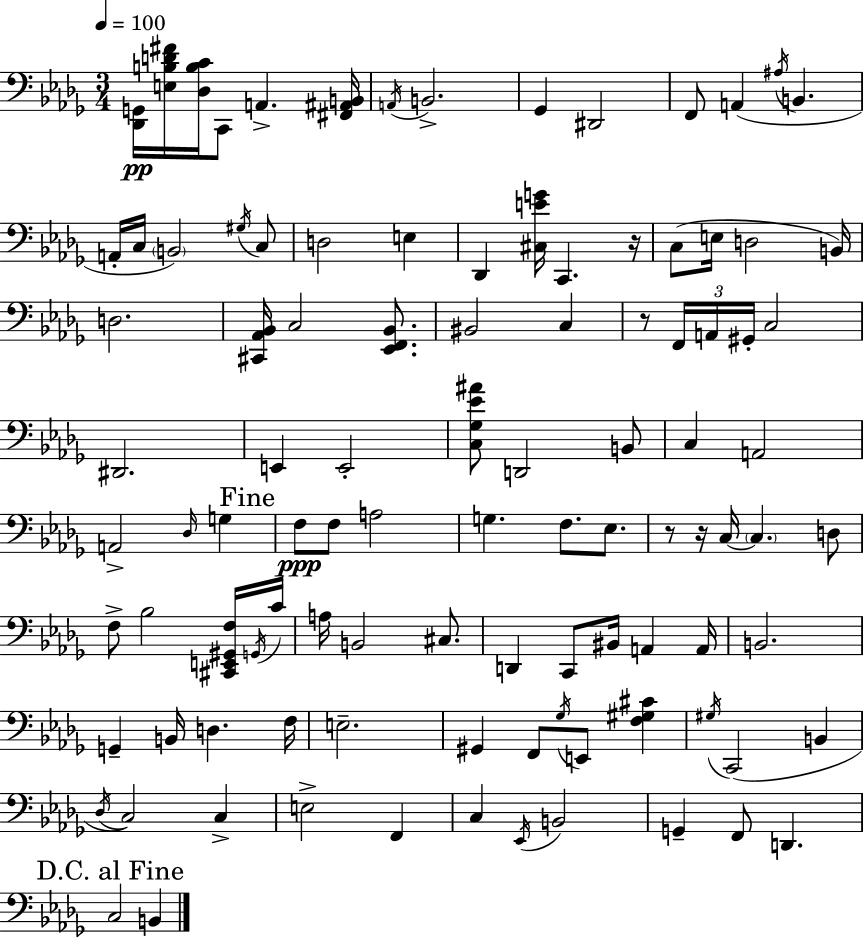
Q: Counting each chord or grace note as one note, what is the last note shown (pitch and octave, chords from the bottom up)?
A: B2